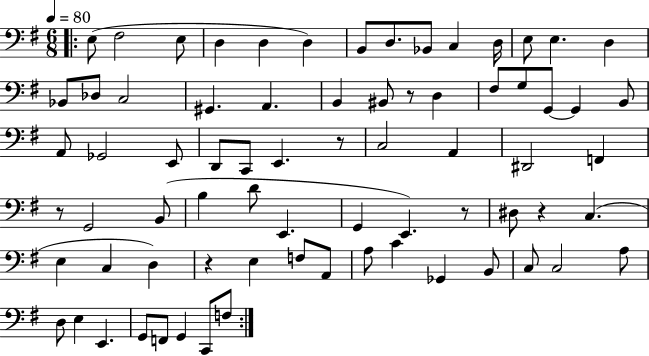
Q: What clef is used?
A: bass